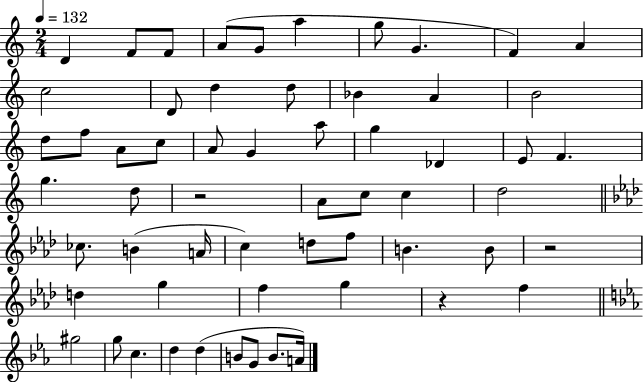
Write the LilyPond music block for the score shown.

{
  \clef treble
  \numericTimeSignature
  \time 2/4
  \key c \major
  \tempo 4 = 132
  d'4 f'8 f'8 | a'8( g'8 a''4 | g''8 g'4. | f'4) a'4 | \break c''2 | d'8 d''4 d''8 | bes'4 a'4 | b'2 | \break d''8 f''8 a'8 c''8 | a'8 g'4 a''8 | g''4 des'4 | e'8 f'4. | \break g''4. d''8 | r2 | a'8 c''8 c''4 | d''2 | \break \bar "||" \break \key aes \major ces''8. b'4( a'16 | c''4) d''8 f''8 | b'4. b'8 | r2 | \break d''4 g''4 | f''4 g''4 | r4 f''4 | \bar "||" \break \key c \minor gis''2 | g''8 c''4. | d''4 d''4( | b'8 g'8 b'8. a'16) | \break \bar "|."
}